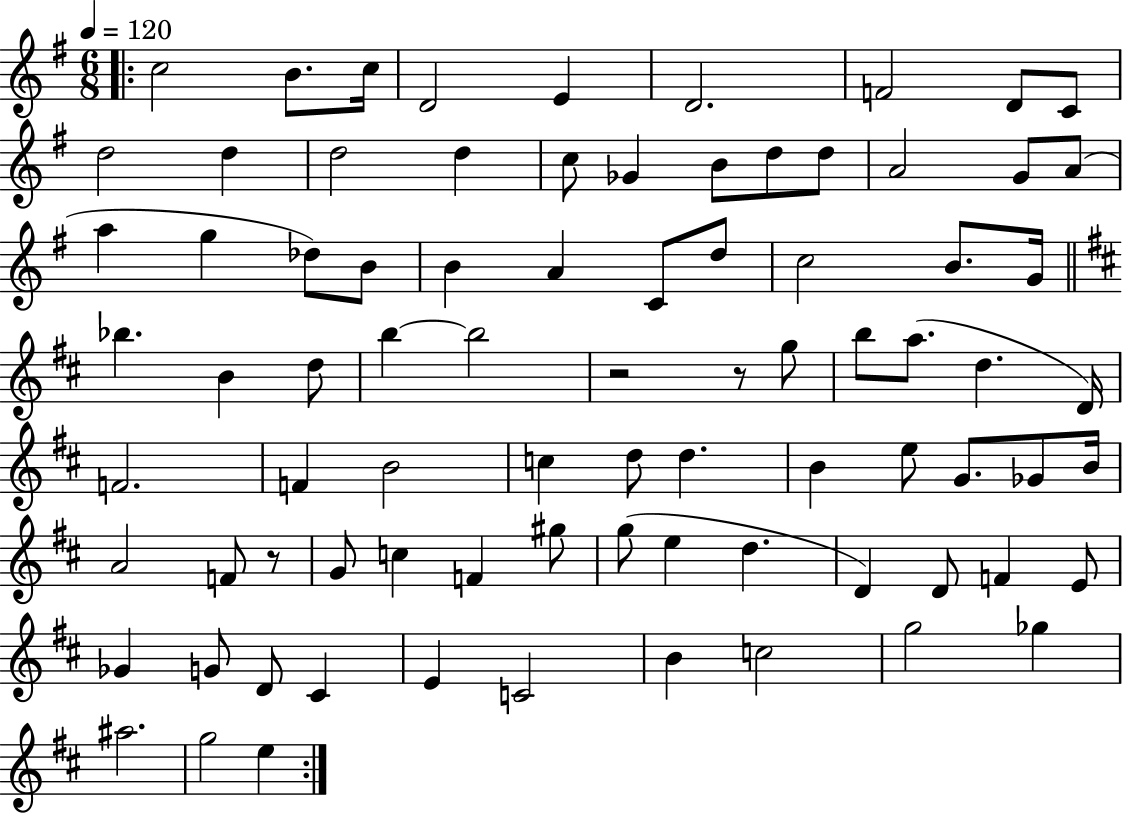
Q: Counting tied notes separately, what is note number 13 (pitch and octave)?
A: D5